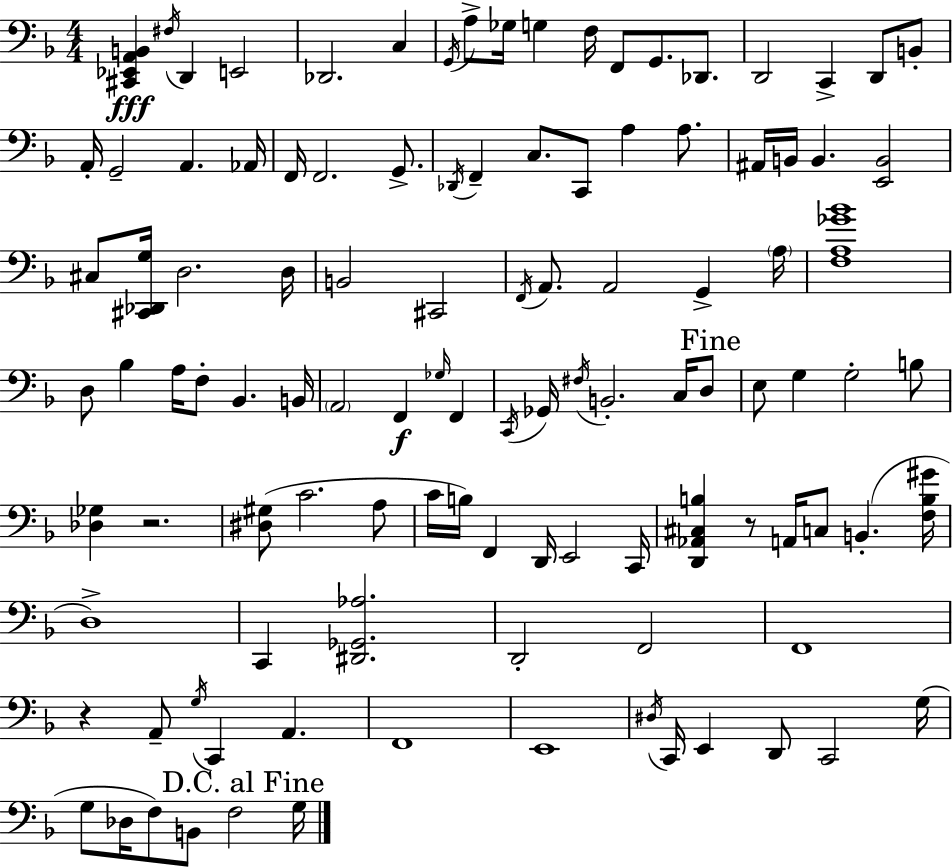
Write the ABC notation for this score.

X:1
T:
M:4/4
L:1/8
K:F clef=bass
!fff![^C,,_E,,A,,=B,,]2 {/^F,/2} D,,2 =E,,4 | _D,,6 C,2 | {/G,,/2} !accent!A, _G,/2 =G,2 F,/2 F,, =G,,3/2 _D,,3/2 | D,,4 !accent!C,,2 D,, .=B,, |
.A,,/2 !tenuto!G,,4 A,,3 _A,,/2 | F,,/2 F,,6 !accent!G,,3/2 | {/_D,,/2} !tenuto!F,,2 C,3/2 C,, A,2 A,3/2 | ^A,,/2 =B,,/2 =B,,3 [E,,=B,,]4 |
^C, [^C,,_D,,G,]/2 =D,6 =D,/2 | =B,,4 ^C,,4 | {/F,,/2} A,,3/2 A,,4 !accent!G,,2 A,/2 | [F,A,_GB]8 |
D, B,2 A,/2 .F, B,,3 =B,,/2 | A,,4 !f!F,,2 {_G,/2} F,,2 | {/C,,/2} _G,,/2 {/^F,/2} .=B,,6 C,/2 D, "^Fine"| E, G,2 .G,4 =B, |
[_D,_G,]2 z6 | ([^D,^G,] C6 A, | C/2 =B,/2) F,,2 D,,/2 E,,4 C,,/2 | [D,,_A,,^C,=B,]2 z =A,,/2 =C, (.=B,,3 [F,=B,^G]/2 |
!accent!D,8) | C,,2 [^D,,_G,,_A,]6 | .D,,4 F,,4 | F,,8 |
z2 !tenuto!A,, {/G,/2} C,,2 A,,3 | F,,8 | E,,8 | {/^D,/2} C,,/2 E,,2 =D,, C,,4 (G,/2 |
G, _D,/2 F,) =B,, F,4 G,/2 "^D.C. al Fine"|]